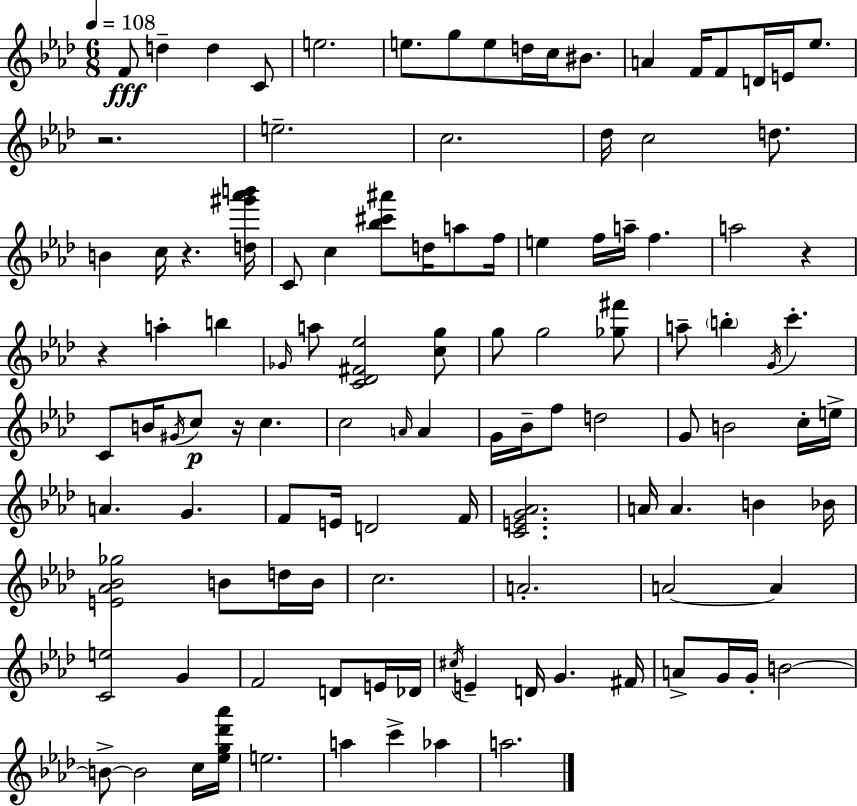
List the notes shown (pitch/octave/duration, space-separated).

F4/e D5/q D5/q C4/e E5/h. E5/e. G5/e E5/e D5/s C5/s B#4/e. A4/q F4/s F4/e D4/s E4/s Eb5/e. R/h. E5/h. C5/h. Db5/s C5/h D5/e. B4/q C5/s R/q. [D5,G#6,Ab6,B6]/s C4/e C5/q [Bb5,C#6,A#6]/e D5/s A5/e F5/s E5/q F5/s A5/s F5/q. A5/h R/q R/q A5/q B5/q {Gb4/s} A5/e [C4,Db4,F#4,Eb5]/h [C5,G5]/e G5/e G5/h [Gb5,F#6]/e A5/e B5/q {G4/s} C6/q. C4/e B4/s {G#4/s} C5/e R/s C5/q. C5/h {A4/s} A4/q G4/s Bb4/s F5/e D5/h G4/e B4/h C5/s E5/s A4/q. G4/q. F4/e E4/s D4/h F4/s [C4,E4,G4,Ab4]/h. A4/s A4/q. B4/q Bb4/s [E4,Ab4,Bb4,Gb5]/h B4/e D5/s B4/s C5/h. A4/h. A4/h A4/q [C4,E5]/h G4/q F4/h D4/e E4/s Db4/s {C#5/s} E4/q D4/s G4/q. F#4/s A4/e G4/s G4/s B4/h B4/e B4/h C5/s [Eb5,G5,Db6,Ab6]/s E5/h. A5/q C6/q Ab5/q A5/h.